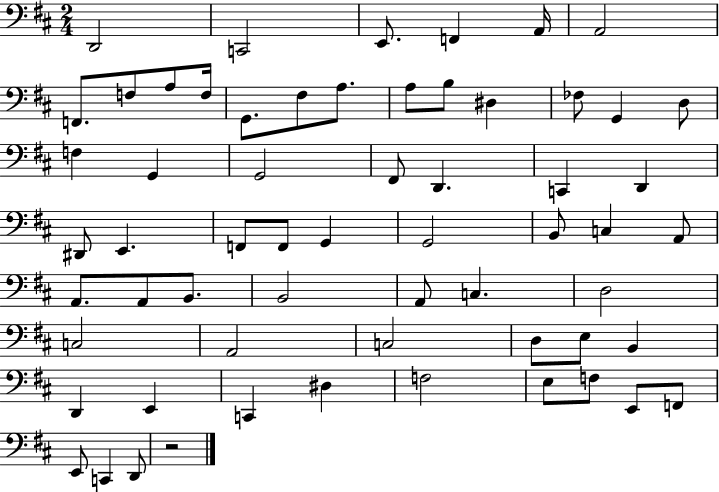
X:1
T:
M:2/4
L:1/8
K:D clef=bass
D,,4 | =C,,4 | E,,3/2 =F,,2 A,,/2 | A,,4 |
=F,,3/2 =F, A, =F,/2 | G,,3/2 F, A,3/2 | A, B, ^D,2 | _F, G,,2 D, |
=F,2 G,,2 | G,,4 | F,, D,,3 | =C,,2 D,,2 |
^D,, E,,3 | =F,, =F,, G,,2 | G,,4 | B,, =C,2 A,, |
A,,3/2 A,, B,,3/2 | B,,4 | A,, =C,3 | D,4 |
=C,4 | A,,4 | =C,4 | D, E, B,,2 |
D,,2 E,,2 | =C,,2 ^D,2 | =F,4 | E, =F, E,, =F,, |
E,, =C,,2 D,, | z4 |]